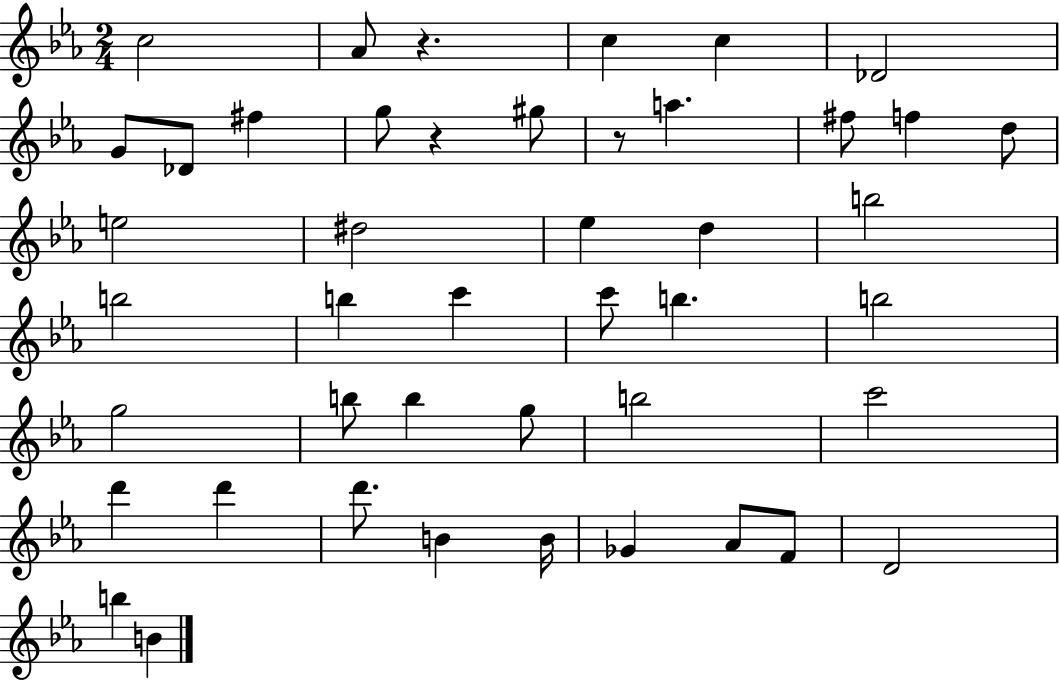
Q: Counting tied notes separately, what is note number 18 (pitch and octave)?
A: D5